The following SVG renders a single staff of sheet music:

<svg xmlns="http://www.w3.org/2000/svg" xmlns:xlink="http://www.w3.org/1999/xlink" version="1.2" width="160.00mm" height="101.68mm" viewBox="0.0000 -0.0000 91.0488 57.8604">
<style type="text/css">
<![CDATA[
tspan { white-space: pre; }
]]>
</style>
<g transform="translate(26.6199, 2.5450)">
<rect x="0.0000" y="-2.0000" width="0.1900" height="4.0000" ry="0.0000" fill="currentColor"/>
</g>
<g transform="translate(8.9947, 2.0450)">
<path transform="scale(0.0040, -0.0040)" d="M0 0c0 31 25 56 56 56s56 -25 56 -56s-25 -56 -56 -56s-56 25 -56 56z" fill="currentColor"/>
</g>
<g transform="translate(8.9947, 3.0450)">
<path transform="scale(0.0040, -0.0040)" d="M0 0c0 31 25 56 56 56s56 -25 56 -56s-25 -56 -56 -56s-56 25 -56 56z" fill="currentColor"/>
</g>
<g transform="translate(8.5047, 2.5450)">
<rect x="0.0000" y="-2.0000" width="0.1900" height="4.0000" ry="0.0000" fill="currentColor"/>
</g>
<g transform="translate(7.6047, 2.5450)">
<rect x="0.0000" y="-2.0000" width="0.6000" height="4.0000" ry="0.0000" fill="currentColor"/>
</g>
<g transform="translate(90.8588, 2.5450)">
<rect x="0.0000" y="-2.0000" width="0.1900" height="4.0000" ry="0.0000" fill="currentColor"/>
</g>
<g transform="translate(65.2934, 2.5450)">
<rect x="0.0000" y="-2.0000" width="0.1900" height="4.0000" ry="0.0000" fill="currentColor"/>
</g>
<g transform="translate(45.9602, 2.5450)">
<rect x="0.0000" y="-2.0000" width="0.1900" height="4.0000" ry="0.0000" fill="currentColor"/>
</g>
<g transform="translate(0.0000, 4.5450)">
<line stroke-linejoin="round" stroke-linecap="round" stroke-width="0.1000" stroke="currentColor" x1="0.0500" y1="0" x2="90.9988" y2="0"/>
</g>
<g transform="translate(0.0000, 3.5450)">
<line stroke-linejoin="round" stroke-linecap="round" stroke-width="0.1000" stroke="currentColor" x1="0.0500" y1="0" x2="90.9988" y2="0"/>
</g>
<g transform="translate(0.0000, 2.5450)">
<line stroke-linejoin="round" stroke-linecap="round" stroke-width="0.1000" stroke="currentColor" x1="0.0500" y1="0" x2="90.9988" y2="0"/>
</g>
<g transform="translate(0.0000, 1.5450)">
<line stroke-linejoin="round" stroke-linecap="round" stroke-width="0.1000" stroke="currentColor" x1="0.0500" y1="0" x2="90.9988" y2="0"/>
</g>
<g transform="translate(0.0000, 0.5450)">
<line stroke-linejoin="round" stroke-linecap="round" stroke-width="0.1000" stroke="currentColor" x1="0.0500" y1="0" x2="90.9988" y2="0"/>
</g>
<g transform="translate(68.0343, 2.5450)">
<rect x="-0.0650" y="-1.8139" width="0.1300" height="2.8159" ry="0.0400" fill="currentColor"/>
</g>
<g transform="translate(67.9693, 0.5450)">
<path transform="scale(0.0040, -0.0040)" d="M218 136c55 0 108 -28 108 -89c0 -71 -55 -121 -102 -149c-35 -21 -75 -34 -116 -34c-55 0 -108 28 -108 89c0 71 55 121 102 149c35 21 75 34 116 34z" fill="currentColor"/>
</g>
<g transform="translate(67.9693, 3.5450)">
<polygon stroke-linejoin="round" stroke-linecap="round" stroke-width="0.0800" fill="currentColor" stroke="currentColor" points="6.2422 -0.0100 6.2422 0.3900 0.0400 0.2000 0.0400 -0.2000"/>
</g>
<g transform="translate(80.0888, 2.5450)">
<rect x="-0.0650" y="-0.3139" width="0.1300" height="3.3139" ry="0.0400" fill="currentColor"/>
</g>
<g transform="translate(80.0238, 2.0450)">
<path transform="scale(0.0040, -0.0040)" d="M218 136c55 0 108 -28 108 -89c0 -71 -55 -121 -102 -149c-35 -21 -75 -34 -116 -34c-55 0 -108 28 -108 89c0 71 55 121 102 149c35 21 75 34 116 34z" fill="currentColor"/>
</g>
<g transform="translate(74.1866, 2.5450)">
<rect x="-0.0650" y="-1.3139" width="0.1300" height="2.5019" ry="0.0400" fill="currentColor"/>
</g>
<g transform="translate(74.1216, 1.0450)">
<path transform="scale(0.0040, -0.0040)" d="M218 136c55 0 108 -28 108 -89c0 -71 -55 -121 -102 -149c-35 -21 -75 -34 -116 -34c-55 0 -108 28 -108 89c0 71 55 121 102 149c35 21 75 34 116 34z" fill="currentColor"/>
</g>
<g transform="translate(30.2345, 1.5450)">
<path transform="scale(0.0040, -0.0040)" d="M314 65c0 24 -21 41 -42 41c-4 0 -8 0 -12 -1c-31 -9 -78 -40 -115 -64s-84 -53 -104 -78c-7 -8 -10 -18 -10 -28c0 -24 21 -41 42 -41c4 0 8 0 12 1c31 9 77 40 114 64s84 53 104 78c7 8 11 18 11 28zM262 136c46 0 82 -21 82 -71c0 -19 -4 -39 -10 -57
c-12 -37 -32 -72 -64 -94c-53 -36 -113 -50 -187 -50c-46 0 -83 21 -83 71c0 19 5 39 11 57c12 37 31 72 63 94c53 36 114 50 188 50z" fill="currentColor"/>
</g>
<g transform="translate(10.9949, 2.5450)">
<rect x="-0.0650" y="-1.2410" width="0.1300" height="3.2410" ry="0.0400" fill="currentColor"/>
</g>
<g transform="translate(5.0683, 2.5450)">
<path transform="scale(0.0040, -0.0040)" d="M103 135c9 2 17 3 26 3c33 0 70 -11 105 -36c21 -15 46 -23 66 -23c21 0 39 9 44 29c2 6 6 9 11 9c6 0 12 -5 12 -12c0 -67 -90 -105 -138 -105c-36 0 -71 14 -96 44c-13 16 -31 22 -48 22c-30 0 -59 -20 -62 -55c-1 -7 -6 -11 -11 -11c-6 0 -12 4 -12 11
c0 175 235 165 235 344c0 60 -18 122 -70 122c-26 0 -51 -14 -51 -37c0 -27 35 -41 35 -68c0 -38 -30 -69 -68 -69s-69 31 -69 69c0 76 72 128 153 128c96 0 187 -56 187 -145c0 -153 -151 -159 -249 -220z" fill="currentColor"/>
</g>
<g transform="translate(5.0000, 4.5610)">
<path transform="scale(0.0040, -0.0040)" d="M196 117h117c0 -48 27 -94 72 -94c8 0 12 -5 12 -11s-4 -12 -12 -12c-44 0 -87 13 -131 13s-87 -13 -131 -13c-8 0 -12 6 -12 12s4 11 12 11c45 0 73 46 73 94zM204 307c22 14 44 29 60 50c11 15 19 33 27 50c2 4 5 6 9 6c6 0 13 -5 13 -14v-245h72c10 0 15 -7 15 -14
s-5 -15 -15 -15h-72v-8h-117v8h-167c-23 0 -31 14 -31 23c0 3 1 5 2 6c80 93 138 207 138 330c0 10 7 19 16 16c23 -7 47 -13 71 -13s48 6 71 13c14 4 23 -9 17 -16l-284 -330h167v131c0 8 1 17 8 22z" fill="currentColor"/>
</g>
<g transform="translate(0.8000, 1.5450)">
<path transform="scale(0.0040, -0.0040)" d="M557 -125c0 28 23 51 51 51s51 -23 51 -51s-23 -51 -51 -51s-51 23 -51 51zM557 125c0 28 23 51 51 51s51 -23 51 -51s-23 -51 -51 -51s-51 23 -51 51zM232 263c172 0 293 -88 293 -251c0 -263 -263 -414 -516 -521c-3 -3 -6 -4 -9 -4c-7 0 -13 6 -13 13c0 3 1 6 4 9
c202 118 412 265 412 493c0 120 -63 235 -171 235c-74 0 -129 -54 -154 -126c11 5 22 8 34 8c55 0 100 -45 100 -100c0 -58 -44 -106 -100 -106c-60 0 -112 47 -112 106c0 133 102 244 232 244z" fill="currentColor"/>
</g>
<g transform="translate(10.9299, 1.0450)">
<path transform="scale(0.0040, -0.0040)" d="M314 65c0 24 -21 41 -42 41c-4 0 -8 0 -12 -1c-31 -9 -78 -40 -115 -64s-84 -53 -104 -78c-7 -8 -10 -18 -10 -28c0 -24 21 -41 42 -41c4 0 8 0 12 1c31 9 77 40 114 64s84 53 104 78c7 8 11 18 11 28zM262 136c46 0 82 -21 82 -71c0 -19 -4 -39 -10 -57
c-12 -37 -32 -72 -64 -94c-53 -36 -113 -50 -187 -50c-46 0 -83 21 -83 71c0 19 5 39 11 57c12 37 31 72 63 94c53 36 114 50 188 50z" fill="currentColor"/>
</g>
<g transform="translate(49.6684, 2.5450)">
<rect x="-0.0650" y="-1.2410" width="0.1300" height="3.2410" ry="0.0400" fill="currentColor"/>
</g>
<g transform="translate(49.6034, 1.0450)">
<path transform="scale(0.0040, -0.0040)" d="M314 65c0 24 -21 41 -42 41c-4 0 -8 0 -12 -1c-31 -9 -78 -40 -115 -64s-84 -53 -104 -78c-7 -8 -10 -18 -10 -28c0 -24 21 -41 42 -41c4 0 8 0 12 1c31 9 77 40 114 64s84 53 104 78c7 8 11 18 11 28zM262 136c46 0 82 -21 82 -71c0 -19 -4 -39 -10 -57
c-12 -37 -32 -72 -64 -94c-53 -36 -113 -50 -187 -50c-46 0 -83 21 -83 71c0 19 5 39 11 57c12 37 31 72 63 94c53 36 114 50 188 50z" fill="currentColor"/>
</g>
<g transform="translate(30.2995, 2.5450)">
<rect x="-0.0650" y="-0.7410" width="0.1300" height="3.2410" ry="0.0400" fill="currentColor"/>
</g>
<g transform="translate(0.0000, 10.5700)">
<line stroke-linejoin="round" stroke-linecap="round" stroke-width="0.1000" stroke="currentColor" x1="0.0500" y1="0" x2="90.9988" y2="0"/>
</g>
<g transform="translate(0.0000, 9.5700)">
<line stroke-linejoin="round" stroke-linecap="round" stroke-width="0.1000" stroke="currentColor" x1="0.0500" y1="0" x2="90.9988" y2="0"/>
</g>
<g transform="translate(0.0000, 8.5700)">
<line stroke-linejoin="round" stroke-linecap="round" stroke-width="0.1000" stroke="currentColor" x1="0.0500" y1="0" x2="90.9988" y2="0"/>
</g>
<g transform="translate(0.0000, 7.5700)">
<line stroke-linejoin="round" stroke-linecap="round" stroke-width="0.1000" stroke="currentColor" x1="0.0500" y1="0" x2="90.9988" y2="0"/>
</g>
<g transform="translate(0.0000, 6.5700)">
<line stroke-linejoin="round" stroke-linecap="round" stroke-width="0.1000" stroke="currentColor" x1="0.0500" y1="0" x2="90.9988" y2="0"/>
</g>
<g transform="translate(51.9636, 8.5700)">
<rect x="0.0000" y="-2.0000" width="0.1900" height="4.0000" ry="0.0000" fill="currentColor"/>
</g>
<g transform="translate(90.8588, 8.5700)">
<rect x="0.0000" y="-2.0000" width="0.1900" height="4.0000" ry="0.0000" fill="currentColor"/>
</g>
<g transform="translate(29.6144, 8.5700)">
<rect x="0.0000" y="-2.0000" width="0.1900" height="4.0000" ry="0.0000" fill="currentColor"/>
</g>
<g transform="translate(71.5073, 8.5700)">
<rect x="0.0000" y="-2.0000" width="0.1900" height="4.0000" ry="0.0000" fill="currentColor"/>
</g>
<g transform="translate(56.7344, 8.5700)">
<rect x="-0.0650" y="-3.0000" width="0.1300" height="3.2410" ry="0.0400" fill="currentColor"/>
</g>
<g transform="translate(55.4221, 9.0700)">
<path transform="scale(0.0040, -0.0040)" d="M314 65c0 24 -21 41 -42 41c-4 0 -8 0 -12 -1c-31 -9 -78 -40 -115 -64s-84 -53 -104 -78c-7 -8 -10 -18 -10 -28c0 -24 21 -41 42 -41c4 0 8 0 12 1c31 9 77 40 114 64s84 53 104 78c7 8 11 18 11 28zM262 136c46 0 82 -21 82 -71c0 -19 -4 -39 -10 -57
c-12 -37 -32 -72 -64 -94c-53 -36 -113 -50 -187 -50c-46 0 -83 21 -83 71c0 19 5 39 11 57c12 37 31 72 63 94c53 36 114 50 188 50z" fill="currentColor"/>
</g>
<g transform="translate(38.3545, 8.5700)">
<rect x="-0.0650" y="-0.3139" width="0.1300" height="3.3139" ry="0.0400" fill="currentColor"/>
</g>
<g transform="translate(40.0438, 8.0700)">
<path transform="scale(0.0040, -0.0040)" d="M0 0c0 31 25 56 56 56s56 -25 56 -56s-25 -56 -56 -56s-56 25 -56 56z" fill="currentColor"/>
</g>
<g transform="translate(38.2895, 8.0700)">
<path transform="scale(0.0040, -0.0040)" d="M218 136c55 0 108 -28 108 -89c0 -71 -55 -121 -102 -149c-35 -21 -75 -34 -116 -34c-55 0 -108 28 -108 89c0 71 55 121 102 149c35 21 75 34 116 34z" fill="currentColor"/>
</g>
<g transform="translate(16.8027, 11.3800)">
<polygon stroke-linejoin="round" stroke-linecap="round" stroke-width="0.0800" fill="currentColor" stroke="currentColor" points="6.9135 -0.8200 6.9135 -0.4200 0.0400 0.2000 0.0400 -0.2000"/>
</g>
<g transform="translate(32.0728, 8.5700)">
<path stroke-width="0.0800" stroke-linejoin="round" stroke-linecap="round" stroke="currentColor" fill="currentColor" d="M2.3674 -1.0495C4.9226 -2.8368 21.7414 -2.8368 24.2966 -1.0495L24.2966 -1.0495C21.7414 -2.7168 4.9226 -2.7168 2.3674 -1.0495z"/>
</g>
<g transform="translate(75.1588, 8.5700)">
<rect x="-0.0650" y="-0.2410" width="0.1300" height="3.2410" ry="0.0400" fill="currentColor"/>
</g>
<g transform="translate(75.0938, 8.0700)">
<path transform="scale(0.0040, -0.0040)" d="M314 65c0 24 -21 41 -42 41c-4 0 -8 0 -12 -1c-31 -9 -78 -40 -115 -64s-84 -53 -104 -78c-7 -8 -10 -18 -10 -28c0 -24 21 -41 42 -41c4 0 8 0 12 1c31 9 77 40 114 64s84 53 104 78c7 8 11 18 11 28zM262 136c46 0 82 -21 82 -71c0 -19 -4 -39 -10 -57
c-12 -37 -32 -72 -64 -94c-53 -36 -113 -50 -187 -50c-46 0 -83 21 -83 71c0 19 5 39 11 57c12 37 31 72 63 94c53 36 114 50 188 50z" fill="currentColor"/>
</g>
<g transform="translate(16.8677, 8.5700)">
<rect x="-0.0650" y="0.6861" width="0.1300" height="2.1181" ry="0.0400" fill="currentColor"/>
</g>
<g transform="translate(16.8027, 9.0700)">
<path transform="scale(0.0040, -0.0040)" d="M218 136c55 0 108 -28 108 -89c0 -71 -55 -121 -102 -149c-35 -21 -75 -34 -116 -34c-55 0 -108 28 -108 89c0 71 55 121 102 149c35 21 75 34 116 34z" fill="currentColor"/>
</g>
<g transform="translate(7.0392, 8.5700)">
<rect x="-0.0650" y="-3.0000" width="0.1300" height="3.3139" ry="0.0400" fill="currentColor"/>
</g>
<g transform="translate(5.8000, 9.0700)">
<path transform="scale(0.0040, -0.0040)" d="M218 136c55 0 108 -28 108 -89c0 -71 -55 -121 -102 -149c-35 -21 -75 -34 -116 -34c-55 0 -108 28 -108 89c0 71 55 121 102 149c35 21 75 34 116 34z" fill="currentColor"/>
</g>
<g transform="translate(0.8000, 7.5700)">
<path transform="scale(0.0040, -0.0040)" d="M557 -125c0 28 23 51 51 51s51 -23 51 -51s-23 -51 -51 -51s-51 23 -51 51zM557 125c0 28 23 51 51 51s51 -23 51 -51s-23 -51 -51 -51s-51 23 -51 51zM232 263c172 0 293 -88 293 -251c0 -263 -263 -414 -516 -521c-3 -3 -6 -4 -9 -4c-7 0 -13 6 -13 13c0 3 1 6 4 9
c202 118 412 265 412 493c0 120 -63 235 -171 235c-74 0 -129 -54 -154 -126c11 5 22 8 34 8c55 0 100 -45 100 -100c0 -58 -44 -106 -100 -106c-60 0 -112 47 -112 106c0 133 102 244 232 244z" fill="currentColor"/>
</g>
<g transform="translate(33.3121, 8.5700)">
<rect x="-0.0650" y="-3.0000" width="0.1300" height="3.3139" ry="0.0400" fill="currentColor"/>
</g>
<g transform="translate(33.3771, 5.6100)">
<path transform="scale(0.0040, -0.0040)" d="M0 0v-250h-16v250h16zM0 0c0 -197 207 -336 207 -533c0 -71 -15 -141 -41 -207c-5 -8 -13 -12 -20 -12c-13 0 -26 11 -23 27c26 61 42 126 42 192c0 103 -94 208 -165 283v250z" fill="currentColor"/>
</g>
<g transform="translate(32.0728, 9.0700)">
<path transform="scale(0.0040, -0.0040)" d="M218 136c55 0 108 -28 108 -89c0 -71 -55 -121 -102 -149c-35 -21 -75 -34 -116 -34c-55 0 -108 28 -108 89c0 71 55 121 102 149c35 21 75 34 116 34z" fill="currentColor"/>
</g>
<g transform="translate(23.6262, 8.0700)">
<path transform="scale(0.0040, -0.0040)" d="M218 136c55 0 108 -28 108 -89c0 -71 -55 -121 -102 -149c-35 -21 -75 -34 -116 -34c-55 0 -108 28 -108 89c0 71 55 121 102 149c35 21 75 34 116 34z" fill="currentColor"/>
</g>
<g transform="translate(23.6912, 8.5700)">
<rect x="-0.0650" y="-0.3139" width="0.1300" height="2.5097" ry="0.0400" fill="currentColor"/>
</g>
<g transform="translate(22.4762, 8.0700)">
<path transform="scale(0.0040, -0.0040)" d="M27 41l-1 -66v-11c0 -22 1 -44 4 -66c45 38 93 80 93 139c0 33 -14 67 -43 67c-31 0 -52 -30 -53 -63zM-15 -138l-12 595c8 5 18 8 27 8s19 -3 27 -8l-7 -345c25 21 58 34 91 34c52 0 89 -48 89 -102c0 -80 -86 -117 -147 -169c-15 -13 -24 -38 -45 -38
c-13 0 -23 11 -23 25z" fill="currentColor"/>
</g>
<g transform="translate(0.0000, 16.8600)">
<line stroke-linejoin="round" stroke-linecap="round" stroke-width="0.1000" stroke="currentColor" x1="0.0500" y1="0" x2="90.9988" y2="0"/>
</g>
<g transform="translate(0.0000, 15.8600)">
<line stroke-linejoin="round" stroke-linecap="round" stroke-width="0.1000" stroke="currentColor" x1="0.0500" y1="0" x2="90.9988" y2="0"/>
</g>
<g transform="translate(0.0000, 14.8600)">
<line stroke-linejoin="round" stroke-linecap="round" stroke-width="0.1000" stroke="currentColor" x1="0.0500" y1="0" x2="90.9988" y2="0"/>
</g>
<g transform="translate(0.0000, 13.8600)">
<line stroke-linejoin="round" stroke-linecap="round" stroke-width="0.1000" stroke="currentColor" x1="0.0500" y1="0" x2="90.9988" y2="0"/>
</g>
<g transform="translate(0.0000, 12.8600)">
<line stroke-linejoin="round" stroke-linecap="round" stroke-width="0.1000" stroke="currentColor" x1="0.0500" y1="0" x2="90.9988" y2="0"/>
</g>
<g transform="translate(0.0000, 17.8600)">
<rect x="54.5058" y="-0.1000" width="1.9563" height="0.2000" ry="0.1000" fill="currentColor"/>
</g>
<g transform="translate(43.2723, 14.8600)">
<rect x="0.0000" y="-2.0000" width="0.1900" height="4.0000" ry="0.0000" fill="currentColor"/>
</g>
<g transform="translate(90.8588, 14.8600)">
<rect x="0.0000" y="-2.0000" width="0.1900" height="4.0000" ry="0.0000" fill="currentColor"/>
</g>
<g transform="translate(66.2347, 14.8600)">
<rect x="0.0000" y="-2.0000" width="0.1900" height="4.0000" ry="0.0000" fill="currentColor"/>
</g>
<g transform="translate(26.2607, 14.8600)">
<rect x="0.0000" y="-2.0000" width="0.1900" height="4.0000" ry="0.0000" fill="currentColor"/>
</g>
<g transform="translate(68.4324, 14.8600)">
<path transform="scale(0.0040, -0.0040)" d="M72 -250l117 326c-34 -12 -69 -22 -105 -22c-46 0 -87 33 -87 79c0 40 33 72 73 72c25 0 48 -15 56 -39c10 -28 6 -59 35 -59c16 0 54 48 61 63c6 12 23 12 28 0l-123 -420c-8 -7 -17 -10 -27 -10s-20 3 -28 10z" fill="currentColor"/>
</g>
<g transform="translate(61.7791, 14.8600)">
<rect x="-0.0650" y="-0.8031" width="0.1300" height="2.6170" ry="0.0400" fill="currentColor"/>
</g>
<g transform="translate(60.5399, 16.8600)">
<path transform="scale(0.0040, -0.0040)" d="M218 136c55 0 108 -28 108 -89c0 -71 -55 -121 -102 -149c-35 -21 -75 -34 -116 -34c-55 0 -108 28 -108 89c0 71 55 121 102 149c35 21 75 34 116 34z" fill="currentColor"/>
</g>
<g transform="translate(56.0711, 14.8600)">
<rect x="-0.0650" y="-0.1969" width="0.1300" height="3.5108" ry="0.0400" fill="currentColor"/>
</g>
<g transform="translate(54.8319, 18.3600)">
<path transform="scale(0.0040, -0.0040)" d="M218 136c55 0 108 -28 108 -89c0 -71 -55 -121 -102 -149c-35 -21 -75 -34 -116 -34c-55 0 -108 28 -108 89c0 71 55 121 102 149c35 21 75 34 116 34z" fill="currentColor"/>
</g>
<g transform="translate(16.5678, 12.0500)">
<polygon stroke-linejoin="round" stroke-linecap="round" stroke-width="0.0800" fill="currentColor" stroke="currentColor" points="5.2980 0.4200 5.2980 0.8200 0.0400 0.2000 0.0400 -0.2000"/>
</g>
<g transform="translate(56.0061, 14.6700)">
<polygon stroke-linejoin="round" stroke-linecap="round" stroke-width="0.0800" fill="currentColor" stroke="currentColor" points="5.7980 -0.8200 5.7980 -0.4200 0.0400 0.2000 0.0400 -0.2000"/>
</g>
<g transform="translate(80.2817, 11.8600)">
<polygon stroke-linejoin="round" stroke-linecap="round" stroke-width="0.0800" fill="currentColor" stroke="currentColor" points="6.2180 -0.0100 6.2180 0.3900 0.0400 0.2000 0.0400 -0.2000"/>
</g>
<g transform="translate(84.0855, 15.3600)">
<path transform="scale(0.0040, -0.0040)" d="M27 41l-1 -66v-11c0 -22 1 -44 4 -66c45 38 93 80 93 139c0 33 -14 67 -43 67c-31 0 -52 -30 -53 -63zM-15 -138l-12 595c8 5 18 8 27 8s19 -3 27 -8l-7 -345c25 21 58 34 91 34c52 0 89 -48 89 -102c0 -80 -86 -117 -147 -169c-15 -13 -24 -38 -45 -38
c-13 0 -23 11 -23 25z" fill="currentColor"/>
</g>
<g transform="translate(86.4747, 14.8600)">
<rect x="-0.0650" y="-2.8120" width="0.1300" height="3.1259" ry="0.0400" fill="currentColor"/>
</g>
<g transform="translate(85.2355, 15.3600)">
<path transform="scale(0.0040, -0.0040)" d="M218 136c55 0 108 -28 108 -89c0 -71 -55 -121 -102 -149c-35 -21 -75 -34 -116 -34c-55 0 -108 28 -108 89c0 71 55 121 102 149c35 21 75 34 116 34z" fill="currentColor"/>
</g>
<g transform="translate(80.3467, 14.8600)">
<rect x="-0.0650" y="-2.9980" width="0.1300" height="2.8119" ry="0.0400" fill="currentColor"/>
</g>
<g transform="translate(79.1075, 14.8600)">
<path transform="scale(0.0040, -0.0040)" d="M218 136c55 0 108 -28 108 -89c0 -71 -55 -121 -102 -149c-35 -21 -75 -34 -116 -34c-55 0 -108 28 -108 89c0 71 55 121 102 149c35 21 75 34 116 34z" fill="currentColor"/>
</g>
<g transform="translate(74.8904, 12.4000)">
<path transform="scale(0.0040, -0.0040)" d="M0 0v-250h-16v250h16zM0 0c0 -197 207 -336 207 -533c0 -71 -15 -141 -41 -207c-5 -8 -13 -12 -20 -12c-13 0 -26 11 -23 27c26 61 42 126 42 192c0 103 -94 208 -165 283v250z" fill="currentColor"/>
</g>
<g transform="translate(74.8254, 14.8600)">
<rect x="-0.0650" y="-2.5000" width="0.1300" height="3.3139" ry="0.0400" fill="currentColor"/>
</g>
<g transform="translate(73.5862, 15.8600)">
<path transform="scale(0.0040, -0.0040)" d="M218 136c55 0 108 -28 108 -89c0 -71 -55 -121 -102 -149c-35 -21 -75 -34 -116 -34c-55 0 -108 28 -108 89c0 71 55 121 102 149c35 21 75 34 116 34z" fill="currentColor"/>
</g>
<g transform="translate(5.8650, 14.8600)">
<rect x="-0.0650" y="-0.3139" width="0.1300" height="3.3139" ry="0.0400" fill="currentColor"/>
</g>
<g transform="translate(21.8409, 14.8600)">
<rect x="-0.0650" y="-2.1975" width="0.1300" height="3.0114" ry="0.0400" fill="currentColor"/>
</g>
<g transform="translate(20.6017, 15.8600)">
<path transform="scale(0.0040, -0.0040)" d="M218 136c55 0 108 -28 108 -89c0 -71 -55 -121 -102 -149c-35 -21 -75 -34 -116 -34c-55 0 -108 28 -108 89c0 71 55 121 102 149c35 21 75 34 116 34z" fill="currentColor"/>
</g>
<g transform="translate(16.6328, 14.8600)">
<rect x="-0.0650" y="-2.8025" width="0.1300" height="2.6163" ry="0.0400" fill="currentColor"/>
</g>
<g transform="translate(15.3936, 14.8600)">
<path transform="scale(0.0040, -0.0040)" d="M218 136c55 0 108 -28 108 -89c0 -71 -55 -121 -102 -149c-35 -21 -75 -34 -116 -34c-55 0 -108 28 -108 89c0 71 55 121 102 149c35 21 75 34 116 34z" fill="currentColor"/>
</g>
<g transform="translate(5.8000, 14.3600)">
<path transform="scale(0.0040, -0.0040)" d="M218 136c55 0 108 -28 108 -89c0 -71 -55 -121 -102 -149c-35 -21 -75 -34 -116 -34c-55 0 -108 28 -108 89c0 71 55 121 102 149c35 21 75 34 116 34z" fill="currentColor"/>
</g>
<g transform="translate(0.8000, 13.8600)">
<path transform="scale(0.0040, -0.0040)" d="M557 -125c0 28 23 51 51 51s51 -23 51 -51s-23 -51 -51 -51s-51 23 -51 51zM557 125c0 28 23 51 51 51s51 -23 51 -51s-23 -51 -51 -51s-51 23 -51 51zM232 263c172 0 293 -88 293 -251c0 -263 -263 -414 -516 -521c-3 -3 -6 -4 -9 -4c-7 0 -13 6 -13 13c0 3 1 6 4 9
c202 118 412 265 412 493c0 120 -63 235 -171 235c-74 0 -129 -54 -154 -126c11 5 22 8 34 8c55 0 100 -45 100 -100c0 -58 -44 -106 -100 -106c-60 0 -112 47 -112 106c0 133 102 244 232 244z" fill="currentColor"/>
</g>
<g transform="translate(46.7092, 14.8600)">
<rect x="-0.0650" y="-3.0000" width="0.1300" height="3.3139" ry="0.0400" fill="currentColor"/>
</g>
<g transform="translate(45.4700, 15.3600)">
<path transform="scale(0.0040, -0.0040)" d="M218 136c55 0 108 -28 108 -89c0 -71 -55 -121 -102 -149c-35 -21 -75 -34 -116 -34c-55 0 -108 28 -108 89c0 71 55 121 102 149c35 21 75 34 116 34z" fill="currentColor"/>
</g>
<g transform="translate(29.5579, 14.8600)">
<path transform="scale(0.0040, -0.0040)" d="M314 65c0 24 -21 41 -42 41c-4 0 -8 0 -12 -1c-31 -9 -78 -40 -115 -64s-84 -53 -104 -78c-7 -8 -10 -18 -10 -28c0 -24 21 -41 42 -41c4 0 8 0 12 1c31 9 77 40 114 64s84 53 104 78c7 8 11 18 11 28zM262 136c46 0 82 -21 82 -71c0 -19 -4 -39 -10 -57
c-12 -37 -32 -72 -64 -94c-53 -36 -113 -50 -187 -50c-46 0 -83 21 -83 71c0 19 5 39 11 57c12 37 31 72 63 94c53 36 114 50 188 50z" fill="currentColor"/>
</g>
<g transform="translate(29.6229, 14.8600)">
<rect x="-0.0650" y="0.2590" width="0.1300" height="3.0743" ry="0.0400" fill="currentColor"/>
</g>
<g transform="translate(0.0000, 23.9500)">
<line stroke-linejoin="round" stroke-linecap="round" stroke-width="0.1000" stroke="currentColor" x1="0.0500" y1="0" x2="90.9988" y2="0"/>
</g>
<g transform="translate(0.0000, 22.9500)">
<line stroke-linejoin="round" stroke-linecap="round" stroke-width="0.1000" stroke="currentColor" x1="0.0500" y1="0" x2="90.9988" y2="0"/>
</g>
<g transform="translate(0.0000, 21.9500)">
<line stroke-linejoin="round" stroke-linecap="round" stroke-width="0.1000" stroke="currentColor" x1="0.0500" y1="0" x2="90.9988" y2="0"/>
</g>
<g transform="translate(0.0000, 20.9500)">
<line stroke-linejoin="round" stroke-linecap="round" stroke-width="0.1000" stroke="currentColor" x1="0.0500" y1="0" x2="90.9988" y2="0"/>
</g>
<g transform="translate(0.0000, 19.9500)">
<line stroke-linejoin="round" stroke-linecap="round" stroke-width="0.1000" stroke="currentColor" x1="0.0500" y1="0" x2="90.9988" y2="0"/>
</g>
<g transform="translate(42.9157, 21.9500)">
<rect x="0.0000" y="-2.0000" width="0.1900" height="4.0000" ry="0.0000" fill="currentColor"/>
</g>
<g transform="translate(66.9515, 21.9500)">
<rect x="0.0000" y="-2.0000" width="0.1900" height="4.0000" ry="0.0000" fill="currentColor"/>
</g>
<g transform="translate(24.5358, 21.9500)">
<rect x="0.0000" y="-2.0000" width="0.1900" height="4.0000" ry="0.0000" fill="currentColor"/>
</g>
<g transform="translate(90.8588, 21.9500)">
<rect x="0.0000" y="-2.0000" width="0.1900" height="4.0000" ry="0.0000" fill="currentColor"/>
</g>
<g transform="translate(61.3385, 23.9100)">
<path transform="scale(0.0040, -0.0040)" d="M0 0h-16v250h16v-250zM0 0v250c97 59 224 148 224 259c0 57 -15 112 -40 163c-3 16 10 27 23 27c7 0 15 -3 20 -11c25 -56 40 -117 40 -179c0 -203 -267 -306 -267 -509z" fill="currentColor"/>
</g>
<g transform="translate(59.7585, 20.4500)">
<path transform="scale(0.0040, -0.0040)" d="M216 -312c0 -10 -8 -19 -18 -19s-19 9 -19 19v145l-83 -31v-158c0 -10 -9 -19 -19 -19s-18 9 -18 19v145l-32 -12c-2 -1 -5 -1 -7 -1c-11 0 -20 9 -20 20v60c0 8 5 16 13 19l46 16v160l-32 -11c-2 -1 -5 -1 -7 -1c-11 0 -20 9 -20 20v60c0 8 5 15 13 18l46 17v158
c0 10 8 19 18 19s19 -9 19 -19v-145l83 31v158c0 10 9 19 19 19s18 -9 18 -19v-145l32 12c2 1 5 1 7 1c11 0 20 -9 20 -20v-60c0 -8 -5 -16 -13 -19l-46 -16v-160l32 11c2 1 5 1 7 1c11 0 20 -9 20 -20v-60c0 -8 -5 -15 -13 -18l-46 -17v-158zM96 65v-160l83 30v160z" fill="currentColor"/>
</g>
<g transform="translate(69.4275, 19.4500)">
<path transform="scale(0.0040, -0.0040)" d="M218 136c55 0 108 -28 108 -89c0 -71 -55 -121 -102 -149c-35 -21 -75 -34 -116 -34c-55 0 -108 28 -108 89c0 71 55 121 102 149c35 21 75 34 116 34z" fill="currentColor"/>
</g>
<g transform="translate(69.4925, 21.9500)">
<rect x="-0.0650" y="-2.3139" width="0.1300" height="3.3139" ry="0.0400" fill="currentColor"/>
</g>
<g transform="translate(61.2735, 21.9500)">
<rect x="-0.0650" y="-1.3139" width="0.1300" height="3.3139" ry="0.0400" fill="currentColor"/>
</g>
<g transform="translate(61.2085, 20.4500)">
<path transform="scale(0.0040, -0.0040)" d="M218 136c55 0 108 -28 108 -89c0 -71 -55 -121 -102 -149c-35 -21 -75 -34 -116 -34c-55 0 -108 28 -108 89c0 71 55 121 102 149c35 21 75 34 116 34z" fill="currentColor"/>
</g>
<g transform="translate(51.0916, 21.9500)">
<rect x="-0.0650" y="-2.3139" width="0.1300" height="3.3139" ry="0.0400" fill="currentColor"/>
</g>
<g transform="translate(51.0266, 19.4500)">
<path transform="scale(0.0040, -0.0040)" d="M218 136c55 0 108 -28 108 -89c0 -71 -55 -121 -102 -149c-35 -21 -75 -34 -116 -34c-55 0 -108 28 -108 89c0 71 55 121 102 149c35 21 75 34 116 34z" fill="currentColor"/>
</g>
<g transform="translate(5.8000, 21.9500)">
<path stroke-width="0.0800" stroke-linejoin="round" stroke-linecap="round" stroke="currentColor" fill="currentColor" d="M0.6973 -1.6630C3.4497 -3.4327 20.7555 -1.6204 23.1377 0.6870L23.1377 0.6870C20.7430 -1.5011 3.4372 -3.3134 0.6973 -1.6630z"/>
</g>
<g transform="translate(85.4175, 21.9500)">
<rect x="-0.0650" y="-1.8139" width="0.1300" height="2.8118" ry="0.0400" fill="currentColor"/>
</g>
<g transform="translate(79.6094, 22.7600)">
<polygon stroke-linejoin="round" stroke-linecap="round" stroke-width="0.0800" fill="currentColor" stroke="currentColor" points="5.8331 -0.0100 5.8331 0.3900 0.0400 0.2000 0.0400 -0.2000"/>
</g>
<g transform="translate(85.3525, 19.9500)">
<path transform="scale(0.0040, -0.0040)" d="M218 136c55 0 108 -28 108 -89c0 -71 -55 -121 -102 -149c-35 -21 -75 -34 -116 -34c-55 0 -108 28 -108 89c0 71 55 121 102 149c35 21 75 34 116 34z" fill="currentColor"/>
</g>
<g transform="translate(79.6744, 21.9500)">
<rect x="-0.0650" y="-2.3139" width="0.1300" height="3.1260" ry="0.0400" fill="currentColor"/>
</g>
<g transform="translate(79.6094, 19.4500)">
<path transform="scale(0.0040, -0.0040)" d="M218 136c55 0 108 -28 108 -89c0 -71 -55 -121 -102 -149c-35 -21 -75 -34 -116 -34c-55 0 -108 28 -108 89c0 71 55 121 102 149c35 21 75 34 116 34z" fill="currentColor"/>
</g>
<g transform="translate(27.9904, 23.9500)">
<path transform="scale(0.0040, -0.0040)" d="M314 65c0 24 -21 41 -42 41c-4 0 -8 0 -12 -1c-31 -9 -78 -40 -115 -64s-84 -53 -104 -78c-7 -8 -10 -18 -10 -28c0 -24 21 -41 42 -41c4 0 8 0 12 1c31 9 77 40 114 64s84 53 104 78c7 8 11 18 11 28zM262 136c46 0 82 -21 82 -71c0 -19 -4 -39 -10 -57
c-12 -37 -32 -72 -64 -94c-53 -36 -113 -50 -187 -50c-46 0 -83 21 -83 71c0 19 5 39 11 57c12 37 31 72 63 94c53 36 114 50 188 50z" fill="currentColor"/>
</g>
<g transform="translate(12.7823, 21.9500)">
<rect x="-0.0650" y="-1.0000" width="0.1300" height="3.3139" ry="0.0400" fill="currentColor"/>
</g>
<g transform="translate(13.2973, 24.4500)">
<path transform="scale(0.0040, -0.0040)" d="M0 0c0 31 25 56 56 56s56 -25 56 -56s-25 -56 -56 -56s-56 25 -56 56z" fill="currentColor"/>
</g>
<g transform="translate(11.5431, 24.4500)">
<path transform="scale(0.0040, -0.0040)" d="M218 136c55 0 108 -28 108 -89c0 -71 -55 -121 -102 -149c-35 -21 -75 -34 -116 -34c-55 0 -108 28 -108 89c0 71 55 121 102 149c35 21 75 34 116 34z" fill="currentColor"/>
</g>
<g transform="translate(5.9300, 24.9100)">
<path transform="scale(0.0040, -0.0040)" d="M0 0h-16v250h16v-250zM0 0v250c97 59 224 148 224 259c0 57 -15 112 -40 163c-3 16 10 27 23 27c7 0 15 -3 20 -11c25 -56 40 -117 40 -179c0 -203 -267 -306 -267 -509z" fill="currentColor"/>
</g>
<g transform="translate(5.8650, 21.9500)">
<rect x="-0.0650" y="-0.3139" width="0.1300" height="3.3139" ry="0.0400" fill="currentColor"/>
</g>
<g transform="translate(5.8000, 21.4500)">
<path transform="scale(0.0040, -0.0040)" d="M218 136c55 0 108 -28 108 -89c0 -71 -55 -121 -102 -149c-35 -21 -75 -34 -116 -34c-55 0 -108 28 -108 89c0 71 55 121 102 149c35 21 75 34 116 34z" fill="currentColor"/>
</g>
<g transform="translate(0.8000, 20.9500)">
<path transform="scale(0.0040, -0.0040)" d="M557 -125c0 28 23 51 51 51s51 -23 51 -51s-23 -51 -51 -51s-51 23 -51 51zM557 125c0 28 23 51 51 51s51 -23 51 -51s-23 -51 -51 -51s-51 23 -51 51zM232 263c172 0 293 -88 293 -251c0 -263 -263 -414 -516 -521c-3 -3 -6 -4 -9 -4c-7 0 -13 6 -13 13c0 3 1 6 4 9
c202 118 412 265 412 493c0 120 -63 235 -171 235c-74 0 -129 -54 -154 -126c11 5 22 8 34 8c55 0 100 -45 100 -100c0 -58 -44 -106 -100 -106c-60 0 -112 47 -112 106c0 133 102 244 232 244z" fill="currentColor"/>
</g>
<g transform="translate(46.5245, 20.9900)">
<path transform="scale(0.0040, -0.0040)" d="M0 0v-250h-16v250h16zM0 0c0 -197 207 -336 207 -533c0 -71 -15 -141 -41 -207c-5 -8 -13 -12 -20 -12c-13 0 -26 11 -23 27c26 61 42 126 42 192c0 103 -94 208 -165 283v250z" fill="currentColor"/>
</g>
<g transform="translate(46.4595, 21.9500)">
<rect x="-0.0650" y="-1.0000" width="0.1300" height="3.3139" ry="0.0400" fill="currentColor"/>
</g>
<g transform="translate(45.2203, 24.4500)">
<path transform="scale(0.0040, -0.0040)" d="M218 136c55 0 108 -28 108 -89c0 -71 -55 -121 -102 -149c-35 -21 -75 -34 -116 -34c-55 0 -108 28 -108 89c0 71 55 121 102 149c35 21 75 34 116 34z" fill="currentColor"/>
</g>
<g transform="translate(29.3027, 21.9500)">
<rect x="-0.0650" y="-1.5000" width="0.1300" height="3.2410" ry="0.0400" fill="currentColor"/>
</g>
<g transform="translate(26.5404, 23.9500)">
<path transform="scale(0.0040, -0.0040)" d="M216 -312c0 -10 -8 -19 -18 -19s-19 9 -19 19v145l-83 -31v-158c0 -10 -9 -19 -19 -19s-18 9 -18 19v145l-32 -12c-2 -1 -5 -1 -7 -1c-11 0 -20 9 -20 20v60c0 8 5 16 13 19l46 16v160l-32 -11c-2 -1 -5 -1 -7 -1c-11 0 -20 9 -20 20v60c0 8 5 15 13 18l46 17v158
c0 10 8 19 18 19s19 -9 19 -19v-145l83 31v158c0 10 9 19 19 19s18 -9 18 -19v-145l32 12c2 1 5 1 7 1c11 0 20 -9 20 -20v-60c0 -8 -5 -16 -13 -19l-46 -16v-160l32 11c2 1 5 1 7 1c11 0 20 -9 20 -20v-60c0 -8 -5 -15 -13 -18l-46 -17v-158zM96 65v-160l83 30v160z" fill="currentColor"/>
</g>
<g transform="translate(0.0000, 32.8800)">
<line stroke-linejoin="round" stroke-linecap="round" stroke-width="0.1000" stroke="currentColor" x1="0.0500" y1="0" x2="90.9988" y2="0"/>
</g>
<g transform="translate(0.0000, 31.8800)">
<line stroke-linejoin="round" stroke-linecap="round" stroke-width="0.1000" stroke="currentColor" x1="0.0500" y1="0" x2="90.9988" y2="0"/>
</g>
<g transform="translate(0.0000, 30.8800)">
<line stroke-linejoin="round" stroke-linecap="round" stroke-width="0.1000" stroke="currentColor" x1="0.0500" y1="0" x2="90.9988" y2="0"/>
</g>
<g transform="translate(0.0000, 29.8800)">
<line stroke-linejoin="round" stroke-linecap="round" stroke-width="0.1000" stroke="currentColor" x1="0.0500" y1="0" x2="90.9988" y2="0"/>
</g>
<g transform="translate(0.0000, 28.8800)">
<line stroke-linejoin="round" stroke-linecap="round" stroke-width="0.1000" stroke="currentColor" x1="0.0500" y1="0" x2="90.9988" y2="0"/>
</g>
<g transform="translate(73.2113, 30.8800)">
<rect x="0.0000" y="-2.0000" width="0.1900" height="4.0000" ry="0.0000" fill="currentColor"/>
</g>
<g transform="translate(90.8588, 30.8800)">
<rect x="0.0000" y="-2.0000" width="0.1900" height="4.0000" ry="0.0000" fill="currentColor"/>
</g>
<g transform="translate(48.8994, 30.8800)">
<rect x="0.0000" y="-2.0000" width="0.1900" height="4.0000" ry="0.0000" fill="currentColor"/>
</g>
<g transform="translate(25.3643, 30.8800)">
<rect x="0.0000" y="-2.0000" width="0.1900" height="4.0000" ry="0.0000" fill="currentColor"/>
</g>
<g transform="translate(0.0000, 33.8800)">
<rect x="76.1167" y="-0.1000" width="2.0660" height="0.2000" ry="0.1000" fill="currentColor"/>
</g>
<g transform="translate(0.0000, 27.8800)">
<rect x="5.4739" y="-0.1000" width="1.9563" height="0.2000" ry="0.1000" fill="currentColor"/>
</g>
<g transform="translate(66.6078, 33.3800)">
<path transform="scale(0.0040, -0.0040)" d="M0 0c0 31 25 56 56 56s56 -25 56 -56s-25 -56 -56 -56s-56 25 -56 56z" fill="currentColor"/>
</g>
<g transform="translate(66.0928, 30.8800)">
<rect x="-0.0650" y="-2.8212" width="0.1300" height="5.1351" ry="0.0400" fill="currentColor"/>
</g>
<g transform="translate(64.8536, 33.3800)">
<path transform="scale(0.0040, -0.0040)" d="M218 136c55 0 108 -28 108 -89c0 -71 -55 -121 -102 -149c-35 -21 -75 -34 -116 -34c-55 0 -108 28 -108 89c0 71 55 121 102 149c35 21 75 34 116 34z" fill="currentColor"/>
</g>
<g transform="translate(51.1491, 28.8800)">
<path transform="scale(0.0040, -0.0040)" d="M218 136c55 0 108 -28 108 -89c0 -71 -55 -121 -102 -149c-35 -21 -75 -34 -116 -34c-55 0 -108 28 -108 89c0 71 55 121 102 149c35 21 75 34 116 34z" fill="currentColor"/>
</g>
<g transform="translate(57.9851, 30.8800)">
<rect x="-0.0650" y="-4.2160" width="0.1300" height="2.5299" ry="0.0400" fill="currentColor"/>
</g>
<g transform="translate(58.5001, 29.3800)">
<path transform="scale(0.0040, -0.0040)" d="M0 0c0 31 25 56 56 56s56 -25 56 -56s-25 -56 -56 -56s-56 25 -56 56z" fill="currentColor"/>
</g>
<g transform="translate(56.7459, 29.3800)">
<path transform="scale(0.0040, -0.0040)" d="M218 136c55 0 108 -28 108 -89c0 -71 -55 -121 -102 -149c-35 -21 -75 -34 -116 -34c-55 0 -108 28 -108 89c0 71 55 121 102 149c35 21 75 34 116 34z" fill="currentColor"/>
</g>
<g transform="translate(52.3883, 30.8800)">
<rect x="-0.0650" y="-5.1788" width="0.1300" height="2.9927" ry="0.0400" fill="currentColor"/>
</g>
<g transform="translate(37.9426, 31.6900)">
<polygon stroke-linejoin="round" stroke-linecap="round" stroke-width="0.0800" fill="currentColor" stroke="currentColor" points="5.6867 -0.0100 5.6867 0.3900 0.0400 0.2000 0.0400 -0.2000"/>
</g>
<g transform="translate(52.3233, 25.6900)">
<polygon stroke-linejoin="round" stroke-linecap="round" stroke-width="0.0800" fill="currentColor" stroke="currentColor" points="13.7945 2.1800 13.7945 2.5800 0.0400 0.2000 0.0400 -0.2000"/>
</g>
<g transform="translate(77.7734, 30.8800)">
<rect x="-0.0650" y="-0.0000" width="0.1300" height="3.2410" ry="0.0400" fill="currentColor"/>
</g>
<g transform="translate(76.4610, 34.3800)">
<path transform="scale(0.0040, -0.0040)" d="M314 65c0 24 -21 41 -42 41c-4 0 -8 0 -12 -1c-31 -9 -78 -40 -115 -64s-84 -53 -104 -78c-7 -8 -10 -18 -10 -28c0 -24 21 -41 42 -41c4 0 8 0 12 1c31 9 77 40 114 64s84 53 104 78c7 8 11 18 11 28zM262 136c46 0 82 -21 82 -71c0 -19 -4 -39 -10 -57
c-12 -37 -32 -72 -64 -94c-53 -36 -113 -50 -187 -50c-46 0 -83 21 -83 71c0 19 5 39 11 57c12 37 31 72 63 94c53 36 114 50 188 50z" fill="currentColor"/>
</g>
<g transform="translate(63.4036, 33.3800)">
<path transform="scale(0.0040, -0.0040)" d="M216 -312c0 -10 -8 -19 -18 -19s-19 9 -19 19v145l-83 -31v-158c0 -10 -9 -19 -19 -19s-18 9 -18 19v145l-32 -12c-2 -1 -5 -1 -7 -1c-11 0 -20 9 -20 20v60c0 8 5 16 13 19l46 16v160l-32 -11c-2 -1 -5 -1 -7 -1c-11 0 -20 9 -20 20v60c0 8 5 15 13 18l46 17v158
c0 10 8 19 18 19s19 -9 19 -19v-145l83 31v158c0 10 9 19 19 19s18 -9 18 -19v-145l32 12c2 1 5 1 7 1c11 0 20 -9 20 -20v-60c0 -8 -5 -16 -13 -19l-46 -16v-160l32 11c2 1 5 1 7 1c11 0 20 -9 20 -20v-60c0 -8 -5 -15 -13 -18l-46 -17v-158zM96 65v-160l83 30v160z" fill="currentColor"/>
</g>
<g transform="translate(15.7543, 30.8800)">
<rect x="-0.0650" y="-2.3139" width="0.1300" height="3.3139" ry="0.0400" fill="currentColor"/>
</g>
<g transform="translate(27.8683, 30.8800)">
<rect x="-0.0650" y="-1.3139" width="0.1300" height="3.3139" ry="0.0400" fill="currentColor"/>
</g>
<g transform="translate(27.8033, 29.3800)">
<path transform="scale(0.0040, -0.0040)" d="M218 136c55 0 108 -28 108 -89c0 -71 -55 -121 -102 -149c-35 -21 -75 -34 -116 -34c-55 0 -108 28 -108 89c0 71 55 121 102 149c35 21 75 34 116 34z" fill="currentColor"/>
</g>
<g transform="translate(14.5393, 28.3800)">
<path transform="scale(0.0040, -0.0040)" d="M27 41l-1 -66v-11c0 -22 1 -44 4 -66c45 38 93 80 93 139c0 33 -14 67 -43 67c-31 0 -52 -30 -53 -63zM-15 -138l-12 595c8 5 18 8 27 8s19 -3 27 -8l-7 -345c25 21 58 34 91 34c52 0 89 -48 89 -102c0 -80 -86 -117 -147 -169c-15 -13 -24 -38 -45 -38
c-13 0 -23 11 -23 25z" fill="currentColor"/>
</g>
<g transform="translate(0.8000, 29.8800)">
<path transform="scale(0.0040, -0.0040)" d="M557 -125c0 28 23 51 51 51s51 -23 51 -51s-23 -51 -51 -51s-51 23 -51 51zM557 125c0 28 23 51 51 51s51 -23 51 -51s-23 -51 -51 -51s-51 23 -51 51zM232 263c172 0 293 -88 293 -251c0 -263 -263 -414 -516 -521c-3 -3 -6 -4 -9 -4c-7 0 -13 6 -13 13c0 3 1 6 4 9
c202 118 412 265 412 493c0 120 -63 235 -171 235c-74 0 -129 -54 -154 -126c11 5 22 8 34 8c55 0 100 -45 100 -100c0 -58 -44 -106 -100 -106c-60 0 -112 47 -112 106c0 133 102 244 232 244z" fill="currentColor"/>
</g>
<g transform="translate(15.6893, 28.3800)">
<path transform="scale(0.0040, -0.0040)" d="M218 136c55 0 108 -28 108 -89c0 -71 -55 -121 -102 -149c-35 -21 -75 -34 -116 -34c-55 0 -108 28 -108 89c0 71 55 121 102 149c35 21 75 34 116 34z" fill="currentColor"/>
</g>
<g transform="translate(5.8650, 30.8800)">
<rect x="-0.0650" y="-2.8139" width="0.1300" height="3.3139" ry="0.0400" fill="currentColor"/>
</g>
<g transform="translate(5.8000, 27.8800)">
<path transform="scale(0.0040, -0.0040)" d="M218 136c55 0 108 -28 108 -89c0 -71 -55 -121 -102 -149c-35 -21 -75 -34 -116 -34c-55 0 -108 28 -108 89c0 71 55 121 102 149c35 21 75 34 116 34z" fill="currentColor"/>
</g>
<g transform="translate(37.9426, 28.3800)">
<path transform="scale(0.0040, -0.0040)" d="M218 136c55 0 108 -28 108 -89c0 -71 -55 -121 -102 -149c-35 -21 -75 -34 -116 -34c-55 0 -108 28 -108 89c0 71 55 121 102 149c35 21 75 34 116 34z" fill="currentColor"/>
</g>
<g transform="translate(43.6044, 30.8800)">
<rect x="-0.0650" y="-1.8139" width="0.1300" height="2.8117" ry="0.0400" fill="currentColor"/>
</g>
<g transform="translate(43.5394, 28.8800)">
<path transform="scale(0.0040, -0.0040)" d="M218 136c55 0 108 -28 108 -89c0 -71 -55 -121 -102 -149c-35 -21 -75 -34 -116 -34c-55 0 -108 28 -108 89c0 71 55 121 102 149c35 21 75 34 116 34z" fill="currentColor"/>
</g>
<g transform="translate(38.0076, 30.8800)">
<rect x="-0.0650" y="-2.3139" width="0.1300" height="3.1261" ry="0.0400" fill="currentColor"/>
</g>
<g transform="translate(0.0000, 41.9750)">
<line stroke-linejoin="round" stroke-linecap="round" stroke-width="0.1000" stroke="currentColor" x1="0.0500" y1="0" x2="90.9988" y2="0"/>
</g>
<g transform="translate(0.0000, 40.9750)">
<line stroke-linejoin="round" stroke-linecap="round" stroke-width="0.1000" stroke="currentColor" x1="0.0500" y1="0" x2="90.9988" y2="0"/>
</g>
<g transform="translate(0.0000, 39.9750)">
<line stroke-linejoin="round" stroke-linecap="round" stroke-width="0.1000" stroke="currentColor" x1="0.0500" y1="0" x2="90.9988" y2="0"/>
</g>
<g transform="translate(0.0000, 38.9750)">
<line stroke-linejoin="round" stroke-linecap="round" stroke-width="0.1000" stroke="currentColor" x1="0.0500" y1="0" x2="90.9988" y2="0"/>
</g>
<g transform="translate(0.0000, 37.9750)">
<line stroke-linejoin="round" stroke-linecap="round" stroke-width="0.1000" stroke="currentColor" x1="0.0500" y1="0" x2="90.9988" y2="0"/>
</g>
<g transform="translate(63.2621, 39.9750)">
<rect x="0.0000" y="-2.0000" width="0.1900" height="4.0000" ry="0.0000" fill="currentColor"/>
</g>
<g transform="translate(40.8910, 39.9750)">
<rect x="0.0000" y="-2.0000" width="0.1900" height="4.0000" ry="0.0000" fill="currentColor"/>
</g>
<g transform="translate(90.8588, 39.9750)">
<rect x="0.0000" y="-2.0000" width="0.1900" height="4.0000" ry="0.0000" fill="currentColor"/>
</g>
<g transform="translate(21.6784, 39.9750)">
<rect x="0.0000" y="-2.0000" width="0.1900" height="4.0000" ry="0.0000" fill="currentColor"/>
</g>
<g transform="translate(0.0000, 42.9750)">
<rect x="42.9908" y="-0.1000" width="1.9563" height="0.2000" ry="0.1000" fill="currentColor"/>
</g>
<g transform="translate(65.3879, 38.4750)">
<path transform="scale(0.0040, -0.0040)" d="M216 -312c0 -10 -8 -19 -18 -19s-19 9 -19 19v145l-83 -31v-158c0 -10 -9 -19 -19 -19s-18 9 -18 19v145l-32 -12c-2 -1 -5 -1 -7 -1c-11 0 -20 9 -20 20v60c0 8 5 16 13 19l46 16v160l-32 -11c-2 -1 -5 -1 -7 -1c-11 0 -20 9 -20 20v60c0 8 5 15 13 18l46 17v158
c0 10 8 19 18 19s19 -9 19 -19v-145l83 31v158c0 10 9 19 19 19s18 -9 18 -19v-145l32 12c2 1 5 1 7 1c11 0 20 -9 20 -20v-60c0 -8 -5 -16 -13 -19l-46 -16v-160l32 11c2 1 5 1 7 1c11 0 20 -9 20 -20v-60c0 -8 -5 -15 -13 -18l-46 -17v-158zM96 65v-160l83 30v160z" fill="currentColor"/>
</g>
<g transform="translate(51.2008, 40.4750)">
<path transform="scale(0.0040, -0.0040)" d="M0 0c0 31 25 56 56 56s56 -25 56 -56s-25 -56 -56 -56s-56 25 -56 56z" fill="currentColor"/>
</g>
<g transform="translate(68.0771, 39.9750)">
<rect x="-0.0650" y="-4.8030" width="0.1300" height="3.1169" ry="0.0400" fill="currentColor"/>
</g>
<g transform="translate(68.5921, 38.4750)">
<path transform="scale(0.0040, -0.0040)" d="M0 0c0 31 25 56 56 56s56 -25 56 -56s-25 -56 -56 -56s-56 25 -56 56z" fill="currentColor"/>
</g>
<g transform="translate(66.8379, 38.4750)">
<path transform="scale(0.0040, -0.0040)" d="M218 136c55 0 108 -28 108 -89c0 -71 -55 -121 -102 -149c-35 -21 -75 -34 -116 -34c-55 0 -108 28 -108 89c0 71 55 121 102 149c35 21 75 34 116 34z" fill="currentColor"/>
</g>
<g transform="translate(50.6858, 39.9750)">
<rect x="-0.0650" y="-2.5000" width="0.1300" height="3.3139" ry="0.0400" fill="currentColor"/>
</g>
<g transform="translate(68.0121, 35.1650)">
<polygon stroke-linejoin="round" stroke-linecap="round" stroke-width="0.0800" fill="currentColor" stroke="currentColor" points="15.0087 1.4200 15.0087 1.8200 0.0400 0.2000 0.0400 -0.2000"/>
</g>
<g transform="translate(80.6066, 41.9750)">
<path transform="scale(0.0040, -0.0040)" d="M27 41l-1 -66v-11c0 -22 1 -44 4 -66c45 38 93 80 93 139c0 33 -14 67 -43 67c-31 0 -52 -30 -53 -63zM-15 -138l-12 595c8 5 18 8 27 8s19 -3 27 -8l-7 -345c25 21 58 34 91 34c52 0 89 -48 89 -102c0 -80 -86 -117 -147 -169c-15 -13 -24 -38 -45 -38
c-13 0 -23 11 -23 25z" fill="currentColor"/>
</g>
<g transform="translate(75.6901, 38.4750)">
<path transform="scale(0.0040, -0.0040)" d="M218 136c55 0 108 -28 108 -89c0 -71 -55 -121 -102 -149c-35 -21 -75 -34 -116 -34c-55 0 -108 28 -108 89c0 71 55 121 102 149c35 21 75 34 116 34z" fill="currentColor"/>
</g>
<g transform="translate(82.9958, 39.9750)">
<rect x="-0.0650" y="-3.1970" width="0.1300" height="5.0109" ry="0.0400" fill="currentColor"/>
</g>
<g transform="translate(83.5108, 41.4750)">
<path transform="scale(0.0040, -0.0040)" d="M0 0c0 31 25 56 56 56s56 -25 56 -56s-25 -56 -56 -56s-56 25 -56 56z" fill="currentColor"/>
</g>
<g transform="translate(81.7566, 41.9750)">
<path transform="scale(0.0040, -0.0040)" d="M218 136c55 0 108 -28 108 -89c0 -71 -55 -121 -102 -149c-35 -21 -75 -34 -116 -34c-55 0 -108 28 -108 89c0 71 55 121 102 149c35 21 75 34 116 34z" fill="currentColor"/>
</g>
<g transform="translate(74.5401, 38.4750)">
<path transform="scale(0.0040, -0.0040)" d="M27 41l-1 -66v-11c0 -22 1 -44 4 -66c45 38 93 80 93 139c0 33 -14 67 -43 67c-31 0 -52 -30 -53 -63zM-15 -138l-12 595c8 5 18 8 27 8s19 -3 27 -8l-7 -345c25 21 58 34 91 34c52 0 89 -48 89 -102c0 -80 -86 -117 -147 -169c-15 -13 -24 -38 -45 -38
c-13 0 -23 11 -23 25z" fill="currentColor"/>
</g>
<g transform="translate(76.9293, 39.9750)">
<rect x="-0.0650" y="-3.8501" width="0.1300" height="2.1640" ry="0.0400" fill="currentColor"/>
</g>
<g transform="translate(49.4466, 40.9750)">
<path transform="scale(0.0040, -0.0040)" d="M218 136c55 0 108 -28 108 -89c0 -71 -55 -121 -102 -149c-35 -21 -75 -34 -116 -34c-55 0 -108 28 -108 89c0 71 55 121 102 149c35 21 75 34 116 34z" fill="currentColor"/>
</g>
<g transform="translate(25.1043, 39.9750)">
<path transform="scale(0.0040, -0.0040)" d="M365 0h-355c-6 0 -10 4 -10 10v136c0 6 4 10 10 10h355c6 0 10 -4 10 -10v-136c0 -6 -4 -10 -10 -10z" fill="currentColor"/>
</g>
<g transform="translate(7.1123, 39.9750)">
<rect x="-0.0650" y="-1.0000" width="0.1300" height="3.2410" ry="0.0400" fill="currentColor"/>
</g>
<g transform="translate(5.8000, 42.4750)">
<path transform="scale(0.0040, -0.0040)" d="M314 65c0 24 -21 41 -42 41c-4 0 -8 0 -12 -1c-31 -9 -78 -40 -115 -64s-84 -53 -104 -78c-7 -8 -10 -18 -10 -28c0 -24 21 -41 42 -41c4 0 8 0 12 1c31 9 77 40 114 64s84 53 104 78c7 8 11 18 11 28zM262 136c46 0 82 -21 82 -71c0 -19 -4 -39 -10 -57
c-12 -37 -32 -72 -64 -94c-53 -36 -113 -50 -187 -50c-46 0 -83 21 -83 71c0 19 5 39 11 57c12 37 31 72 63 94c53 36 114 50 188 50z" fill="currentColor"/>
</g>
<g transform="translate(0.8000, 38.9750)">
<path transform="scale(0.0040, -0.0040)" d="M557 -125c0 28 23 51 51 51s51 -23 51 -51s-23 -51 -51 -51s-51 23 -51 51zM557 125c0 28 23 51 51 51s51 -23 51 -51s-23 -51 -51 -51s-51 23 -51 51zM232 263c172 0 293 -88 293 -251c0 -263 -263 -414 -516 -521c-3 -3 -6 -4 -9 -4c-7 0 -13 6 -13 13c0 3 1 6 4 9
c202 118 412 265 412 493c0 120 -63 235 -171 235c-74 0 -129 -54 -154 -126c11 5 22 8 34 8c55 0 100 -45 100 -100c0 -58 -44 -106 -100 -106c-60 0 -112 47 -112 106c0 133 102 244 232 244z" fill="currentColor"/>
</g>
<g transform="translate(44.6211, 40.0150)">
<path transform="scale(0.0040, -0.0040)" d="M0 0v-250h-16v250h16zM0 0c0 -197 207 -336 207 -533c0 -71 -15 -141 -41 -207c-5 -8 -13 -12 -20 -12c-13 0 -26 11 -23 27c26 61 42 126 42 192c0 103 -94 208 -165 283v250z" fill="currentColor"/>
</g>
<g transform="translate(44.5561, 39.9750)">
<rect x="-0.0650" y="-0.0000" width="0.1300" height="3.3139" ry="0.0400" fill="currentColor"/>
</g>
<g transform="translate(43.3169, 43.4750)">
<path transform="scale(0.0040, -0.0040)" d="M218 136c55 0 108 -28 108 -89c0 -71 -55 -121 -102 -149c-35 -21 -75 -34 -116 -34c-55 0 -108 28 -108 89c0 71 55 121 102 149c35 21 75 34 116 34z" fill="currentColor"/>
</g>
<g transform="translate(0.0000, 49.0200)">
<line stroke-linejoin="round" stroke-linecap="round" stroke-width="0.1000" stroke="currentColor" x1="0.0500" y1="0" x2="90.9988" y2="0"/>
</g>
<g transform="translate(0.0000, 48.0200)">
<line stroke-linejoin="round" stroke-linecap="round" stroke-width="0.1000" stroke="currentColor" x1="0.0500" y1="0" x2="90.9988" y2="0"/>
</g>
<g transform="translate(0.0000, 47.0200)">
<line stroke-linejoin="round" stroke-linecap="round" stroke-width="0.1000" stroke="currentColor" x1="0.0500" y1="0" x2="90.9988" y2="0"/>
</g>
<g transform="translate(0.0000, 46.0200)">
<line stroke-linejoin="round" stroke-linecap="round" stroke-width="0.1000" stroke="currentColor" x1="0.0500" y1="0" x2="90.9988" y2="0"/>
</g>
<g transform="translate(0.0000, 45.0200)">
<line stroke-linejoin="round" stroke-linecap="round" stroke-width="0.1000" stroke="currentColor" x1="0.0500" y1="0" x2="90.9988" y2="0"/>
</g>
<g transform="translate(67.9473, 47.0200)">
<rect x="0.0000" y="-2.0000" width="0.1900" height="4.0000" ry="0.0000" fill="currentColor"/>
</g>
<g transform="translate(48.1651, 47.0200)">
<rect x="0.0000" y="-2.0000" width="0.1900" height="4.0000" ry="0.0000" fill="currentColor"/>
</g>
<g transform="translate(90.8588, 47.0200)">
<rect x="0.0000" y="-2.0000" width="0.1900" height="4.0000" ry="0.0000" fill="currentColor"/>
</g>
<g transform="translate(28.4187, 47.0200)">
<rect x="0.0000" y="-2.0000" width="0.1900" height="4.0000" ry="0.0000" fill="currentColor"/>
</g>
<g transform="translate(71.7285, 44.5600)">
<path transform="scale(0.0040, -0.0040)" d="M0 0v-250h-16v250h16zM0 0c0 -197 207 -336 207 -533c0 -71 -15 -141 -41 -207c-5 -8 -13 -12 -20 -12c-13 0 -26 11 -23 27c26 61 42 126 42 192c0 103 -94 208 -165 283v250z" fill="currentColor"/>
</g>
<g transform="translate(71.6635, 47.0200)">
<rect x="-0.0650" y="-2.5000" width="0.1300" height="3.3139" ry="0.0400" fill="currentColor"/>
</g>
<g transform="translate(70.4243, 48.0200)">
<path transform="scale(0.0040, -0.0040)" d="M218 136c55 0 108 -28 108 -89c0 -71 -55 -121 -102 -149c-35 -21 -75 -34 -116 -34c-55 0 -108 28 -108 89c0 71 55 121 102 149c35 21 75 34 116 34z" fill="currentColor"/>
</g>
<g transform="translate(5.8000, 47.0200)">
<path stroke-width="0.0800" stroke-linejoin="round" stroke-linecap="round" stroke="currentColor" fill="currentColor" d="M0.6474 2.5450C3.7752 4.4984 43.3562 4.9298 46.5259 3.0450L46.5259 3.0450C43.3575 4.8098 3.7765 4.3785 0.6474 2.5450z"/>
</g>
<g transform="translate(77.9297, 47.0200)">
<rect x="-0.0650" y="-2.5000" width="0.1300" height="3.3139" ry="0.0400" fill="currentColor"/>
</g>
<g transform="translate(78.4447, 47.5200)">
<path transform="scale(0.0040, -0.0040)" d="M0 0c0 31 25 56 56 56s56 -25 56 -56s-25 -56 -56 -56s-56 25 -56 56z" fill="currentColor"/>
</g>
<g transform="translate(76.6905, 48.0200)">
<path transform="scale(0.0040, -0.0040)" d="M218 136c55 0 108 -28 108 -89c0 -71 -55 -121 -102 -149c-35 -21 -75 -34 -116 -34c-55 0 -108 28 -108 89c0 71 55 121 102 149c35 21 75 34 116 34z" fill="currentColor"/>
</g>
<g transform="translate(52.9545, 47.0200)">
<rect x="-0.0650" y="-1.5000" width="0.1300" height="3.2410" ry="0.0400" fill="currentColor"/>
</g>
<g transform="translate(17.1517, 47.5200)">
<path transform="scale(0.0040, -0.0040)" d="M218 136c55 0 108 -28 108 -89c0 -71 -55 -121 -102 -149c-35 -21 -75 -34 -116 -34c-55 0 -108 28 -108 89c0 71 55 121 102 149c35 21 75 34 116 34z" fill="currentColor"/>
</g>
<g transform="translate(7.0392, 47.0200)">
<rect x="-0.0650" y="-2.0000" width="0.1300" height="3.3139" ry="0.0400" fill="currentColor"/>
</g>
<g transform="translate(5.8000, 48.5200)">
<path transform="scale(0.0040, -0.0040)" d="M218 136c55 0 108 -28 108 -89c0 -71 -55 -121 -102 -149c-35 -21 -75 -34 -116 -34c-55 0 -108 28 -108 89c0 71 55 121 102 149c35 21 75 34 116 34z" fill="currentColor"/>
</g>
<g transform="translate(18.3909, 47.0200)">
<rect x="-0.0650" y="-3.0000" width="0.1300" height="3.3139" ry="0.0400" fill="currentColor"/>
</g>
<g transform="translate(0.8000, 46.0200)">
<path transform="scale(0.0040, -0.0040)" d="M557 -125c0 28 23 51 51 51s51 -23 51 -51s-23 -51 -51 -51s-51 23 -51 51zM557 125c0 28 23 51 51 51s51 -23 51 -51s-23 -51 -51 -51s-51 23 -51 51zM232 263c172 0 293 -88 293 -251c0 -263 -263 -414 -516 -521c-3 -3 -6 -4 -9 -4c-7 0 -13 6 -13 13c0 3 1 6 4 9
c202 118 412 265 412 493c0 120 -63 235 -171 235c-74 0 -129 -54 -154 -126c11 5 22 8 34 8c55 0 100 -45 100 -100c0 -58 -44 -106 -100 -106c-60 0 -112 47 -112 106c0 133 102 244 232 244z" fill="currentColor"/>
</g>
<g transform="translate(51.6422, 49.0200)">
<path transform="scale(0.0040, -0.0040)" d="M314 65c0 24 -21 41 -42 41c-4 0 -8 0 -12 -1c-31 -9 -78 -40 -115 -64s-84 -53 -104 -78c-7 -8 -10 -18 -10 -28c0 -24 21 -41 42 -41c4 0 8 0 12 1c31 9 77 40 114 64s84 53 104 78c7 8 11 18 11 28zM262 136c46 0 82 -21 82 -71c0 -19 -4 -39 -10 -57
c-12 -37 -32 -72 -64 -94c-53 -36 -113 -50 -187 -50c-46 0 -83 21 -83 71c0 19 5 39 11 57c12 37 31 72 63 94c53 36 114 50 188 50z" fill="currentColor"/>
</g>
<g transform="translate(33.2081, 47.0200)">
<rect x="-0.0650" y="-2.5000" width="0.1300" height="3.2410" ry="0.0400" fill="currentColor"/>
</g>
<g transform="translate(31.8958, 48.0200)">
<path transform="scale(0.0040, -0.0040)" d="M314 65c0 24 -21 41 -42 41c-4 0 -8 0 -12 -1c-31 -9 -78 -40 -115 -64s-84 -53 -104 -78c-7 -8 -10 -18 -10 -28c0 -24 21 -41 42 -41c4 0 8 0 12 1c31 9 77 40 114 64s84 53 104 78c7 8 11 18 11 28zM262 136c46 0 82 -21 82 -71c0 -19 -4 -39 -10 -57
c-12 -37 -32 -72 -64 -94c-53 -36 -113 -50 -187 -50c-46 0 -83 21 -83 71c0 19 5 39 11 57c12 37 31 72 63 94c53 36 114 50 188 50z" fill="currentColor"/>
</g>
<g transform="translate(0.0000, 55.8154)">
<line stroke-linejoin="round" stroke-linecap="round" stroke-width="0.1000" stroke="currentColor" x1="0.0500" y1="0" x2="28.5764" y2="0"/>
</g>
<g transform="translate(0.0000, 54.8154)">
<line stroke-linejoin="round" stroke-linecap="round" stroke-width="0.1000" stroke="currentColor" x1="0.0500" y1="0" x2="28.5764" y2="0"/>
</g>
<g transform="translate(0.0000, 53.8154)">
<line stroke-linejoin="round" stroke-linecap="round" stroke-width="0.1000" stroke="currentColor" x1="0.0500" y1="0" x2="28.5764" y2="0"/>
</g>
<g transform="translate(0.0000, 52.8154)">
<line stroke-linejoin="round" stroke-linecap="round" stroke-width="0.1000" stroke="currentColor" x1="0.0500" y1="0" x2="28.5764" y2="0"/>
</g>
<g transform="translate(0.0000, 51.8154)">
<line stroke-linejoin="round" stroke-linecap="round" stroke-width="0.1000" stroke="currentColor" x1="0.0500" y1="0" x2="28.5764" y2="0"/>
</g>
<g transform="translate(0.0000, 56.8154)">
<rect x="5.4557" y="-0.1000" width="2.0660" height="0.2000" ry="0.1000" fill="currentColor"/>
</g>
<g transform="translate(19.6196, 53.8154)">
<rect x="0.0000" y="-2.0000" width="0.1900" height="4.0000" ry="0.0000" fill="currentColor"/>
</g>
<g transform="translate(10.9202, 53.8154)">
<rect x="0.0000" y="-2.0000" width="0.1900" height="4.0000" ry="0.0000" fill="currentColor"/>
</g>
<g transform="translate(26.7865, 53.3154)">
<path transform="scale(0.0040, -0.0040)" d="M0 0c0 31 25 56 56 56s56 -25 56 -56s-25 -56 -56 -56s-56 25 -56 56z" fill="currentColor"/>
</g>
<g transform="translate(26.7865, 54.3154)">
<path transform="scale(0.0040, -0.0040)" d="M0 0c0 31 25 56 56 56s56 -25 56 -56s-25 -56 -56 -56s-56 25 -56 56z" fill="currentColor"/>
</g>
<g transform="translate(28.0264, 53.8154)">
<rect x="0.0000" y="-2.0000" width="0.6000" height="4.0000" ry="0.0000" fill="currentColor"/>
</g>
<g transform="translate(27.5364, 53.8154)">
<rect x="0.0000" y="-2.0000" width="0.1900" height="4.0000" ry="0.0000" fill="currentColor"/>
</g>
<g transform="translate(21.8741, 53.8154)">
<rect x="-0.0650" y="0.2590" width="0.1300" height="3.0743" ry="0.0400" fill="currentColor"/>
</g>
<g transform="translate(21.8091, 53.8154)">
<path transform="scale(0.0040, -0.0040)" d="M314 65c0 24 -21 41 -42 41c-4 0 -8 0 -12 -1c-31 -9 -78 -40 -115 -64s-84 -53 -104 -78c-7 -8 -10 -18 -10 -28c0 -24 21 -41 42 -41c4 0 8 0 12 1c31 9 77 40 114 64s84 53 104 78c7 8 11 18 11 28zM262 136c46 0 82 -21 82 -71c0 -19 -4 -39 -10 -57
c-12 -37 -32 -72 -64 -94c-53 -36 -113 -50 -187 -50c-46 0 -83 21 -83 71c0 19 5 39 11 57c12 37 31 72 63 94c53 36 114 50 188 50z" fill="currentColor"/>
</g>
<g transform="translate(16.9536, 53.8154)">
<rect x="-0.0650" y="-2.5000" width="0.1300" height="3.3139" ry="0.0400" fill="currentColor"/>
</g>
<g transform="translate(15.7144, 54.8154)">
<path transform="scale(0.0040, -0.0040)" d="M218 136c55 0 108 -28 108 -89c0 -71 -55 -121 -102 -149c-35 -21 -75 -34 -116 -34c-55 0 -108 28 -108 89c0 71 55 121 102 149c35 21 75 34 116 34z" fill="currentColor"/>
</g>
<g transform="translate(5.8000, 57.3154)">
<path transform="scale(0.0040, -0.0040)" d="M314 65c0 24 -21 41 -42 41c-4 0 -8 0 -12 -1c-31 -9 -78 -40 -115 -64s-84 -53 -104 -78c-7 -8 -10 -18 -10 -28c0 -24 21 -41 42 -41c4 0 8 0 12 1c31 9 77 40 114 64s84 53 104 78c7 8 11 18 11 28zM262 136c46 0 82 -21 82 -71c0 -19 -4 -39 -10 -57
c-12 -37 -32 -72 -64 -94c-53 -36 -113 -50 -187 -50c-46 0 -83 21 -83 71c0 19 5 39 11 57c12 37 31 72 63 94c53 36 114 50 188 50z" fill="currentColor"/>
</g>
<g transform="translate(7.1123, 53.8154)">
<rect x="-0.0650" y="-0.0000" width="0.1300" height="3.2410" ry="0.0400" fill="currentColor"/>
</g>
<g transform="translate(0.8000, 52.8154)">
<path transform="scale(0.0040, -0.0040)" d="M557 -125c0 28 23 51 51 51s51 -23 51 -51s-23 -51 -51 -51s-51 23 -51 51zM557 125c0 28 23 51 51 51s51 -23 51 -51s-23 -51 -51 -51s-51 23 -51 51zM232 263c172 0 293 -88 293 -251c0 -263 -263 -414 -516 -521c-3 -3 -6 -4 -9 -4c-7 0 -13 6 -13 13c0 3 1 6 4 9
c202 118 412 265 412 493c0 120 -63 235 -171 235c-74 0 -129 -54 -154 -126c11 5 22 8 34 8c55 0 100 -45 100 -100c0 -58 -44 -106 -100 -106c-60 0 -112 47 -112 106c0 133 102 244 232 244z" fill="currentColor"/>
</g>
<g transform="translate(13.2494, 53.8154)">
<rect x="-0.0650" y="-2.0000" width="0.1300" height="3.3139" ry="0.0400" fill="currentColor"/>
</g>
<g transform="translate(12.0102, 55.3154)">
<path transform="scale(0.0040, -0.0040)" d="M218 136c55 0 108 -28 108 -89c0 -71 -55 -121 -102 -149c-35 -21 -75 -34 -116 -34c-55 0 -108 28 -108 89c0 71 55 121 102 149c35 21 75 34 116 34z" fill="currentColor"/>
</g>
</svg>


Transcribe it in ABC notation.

X:1
T:
M:2/4
L:1/8
K:C clef=bass
|: G,4 | F,4 | G,4 | A, G, E,2 |
C,2 C, _E, | (C, E,3 | C,4) | E,4 |
E,2 D, B,, | D,4 | C,2 D,, G,, | z B,, D, _C, |
(E, F,,3 | ^G,,4) | F,, B,2 ^G, | B,2 B, A, |
C2 _B,2 | G,2 B, A, | A, G,3/2 ^F,,3/2 | D,,4 |
F,,4 | z4 | D,, B,,3 | ^G,3/2 _G, _G,,3/2 |
(A,,2 C,2 | B,,4 | G,,4) | B,, B,,3 |
D,,4 | A,,2 B,,2 | D,4 :|